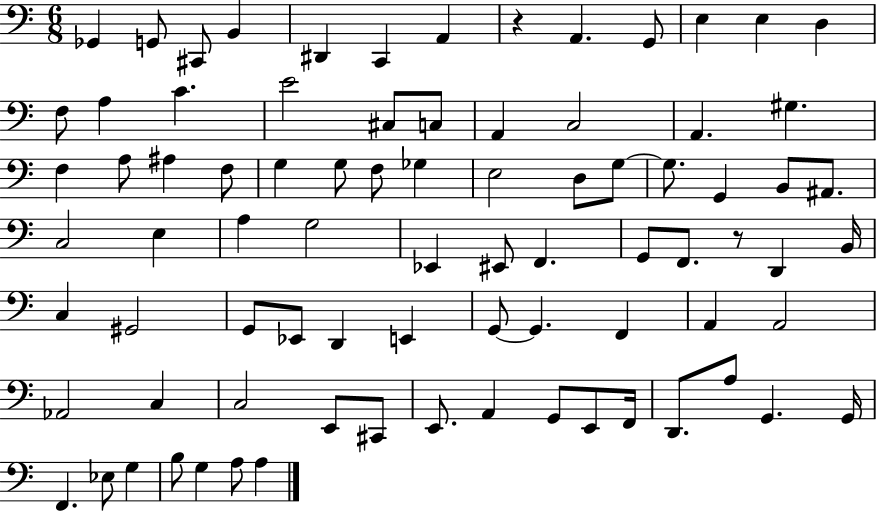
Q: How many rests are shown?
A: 2